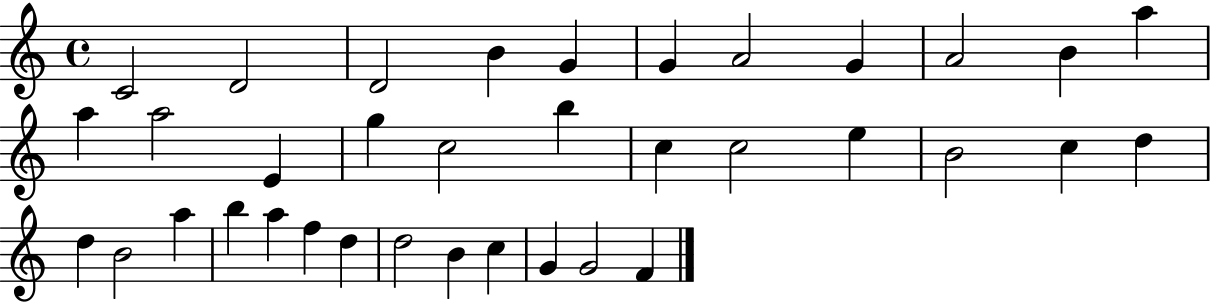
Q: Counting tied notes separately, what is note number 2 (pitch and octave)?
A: D4